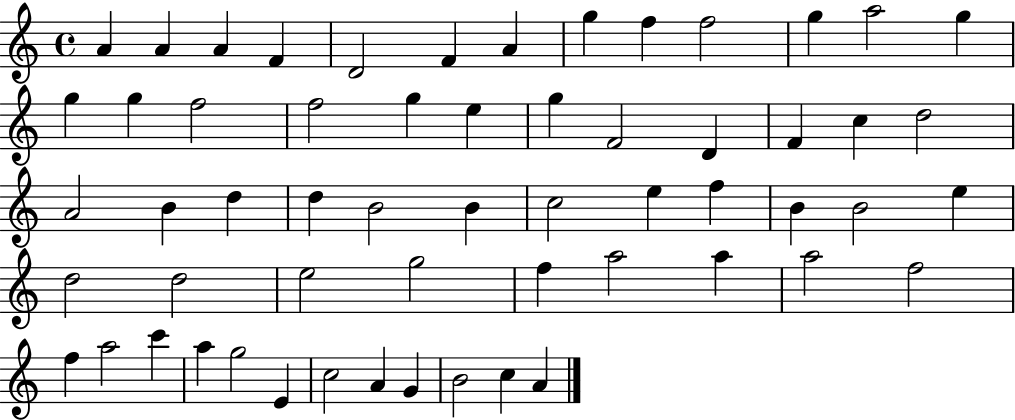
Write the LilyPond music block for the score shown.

{
  \clef treble
  \time 4/4
  \defaultTimeSignature
  \key c \major
  a'4 a'4 a'4 f'4 | d'2 f'4 a'4 | g''4 f''4 f''2 | g''4 a''2 g''4 | \break g''4 g''4 f''2 | f''2 g''4 e''4 | g''4 f'2 d'4 | f'4 c''4 d''2 | \break a'2 b'4 d''4 | d''4 b'2 b'4 | c''2 e''4 f''4 | b'4 b'2 e''4 | \break d''2 d''2 | e''2 g''2 | f''4 a''2 a''4 | a''2 f''2 | \break f''4 a''2 c'''4 | a''4 g''2 e'4 | c''2 a'4 g'4 | b'2 c''4 a'4 | \break \bar "|."
}